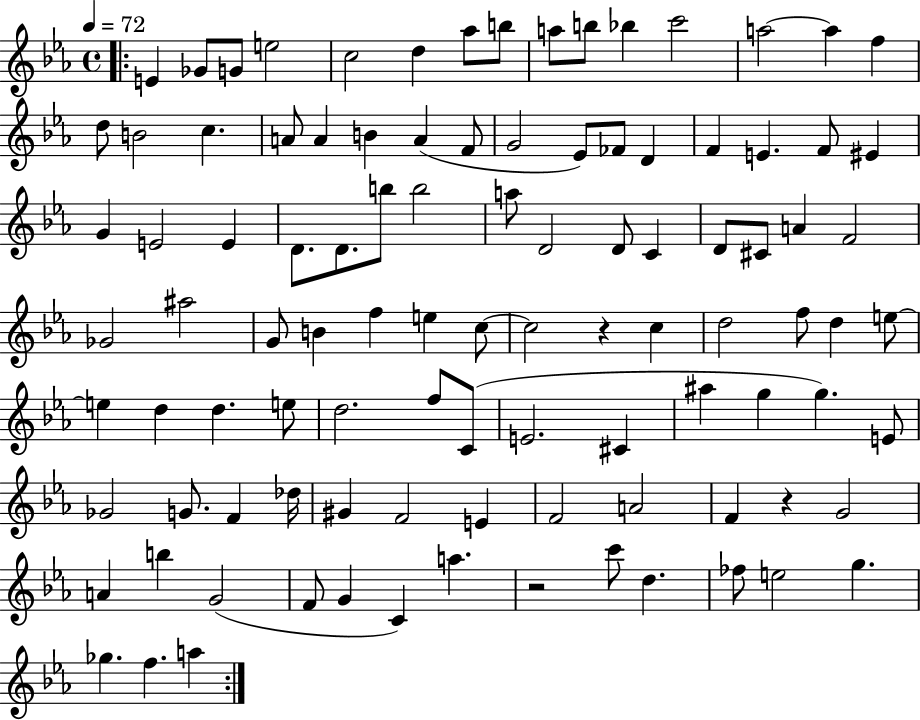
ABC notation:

X:1
T:
M:C
L:1/8
Q:1/4=72
K:Eb
|: =E2 _G =G =e4 | c4 d2 a =b | =a =b _b2 c'4 | =a4- =a2 f2 |
d =B4 c3 | =A =A2 =B2 (=A2 F | G4 E) _F D2 | F2 =E3 F ^E2 |
G2 =E4 =E2 | D3/2 D3/2 =b =b4 | =a D4 D C2 | D ^C =A2 F4 |
_G4 ^a4 | G =B2 f2 =e2 c- | c4 z2 c2 | d4 f d2 =e- |
=e2 d2 d3 =e | d6 f (C | =E6 ^C2 | ^a2 g2 g3) =E |
_G4 =G3/2 F2 _d/2 | ^G2 F4 =E2 | F4 =A4 | F2 z2 G4 |
=A2 =b2 (G4 | F G2 C2) =a3 | z4 c' d3 | _f =e4 g3 |
_g3 f3 =a2 :|